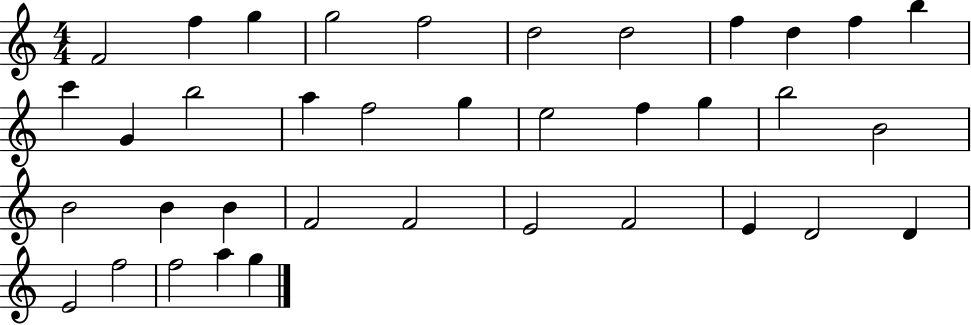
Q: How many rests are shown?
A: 0